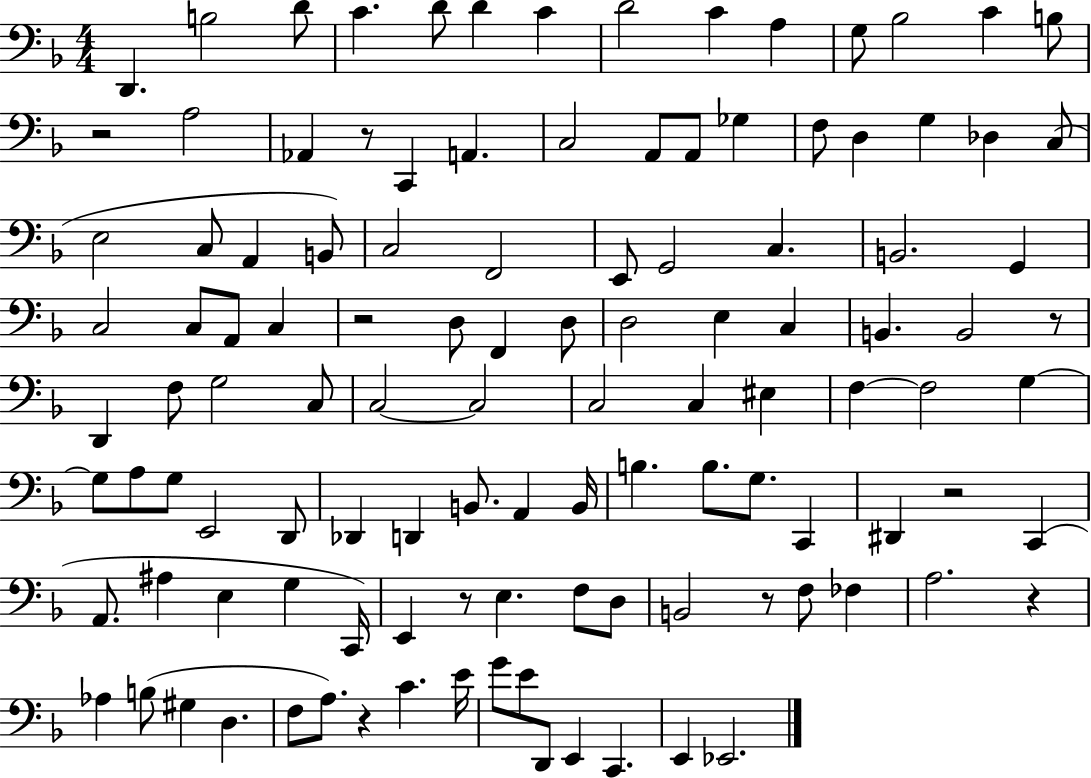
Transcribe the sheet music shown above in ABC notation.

X:1
T:
M:4/4
L:1/8
K:F clef=bass
D,,3 =B,4 D | C3 D D2 C2 | D4 C2 A,2 | G, B,4 C2 =B, |
z4 A,4 | _A,,2 z C,,2 =A,,3 | C,4 A,, A,, _G,2 | F, D,2 G,2 _D,2 (C, |
E,4 C, A,,2 =B,,) | C,4 F,,4 | E,, G,,4 C,3 | =B,,6 G,,2 |
C,4 C, A,, C,2 | z4 D, F,,2 D, | D,4 E,2 C,2 | =B,,3 =B,,4 z |
D,,2 F, G,4 C, | C,4- C,4 | C,4 C,2 ^E,2 | F,2- F,4 G,2- |
G, A, G, E,,4 D,, | _D,,2 =D,,2 =B,,3/2 A,,2 =B,,/2 | =B,3 =B,3/2 G,3/2 C,,2 | ^D,,2 z4 (C,,2 |
A,,3/2 ^A,2 E,2 G,2 C,,/2) | E,,2 z E,3 F, D, | =B,,4 z F, _F,2 | A,6 z2 |
_A,2 (=B, ^G,2 D,3 | F, A,3/2) z2 C3 E/2 | G E D,, E,,2 C,,3 | E,,2 _E,,6 |]